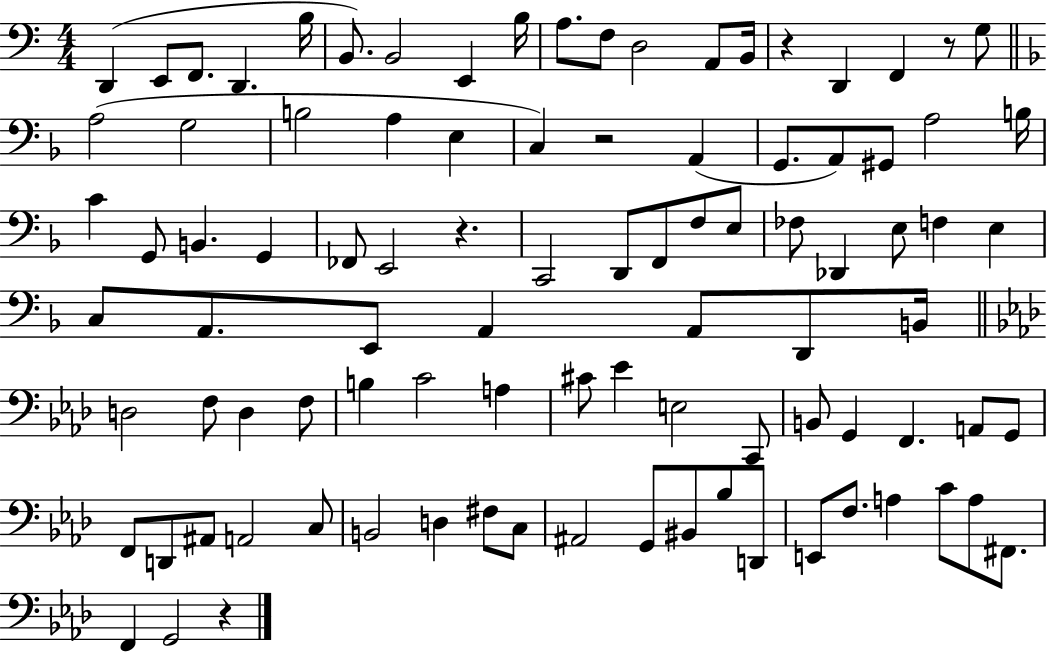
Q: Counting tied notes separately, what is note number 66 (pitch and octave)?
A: F2